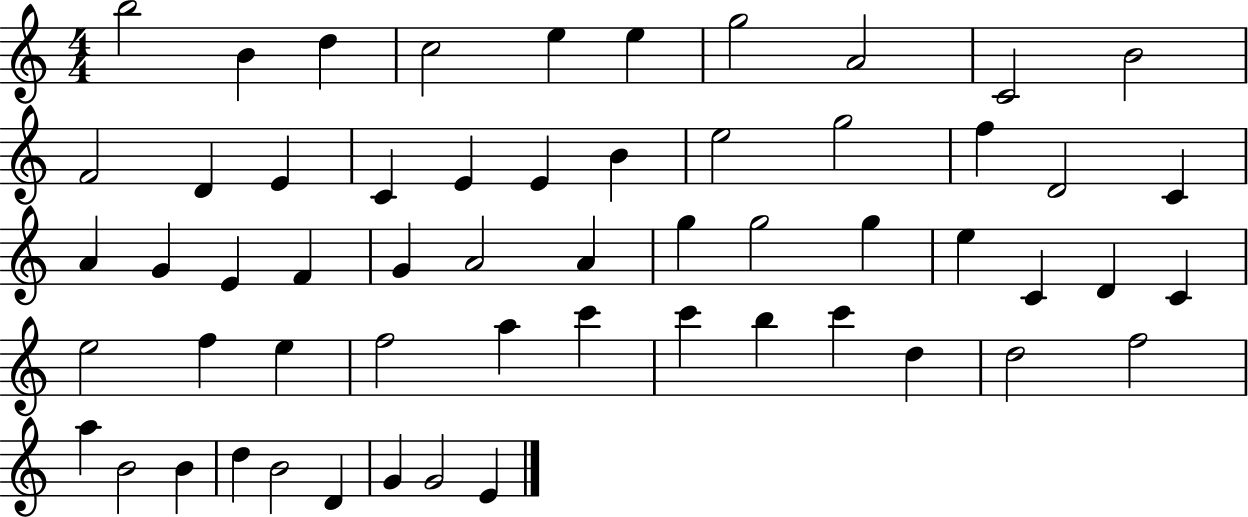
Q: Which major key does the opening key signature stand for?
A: C major